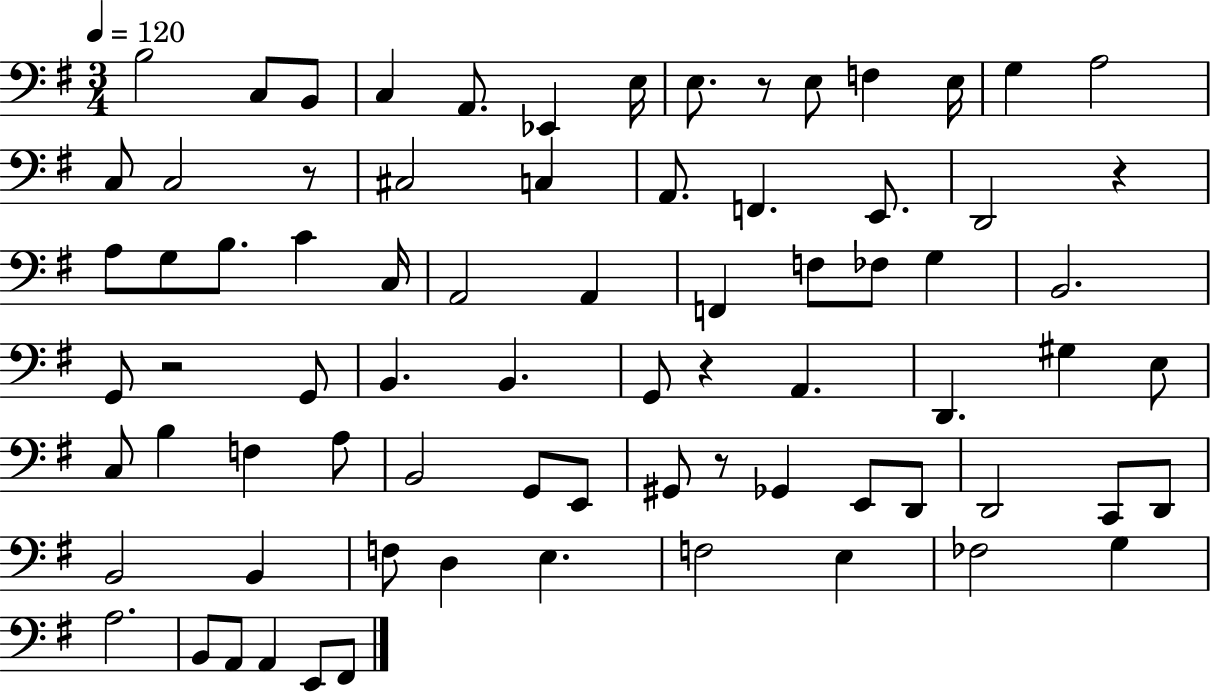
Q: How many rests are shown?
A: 6